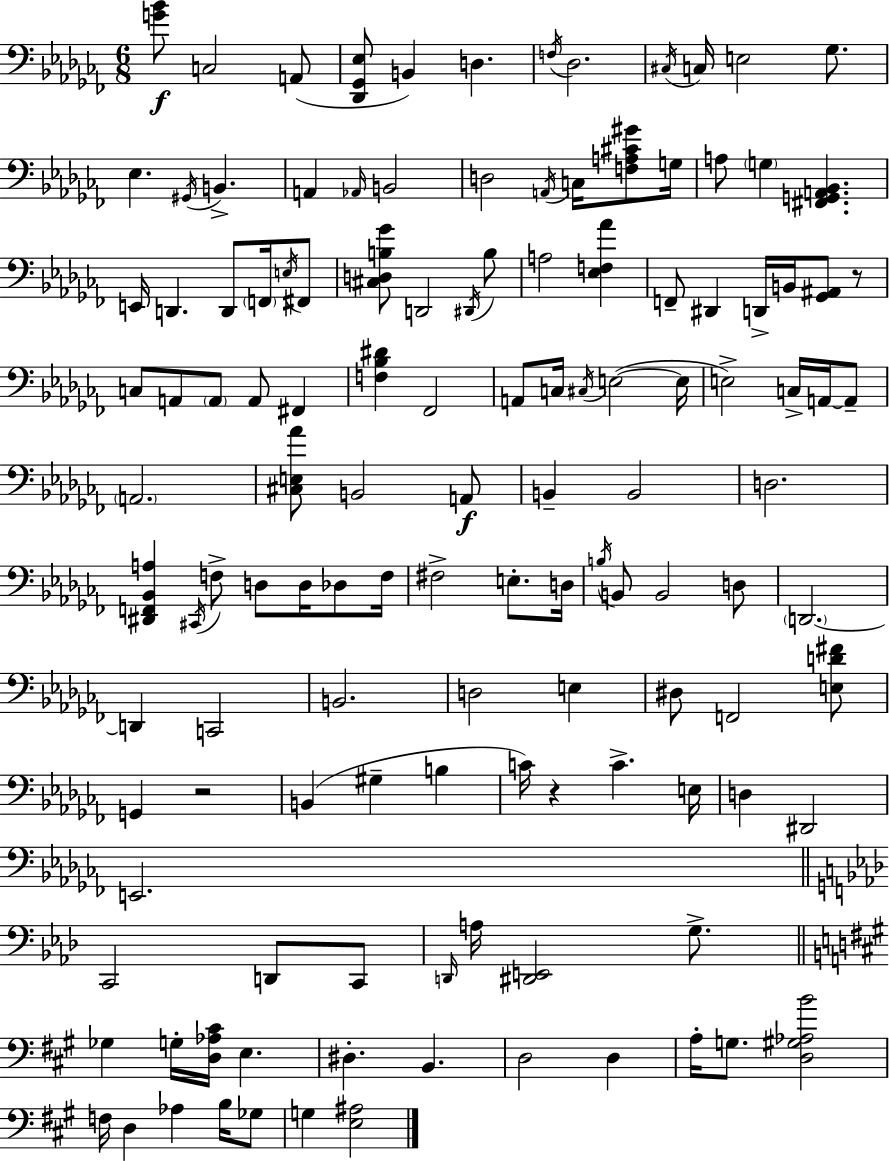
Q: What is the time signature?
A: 6/8